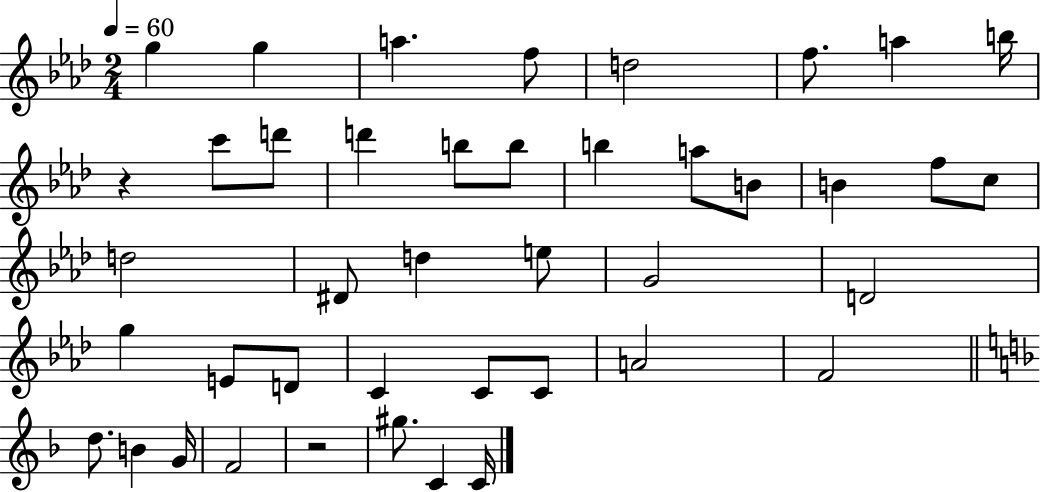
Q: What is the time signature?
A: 2/4